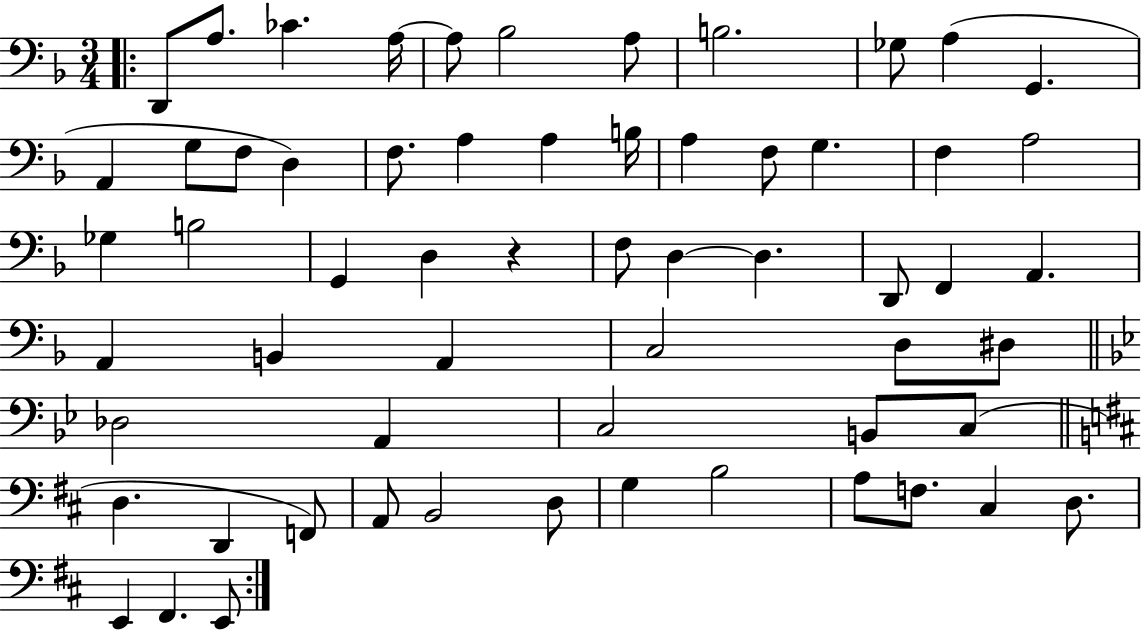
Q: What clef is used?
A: bass